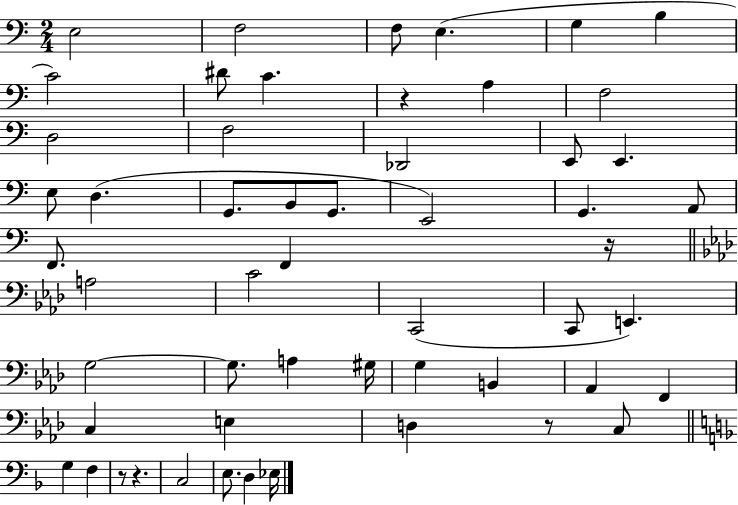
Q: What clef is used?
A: bass